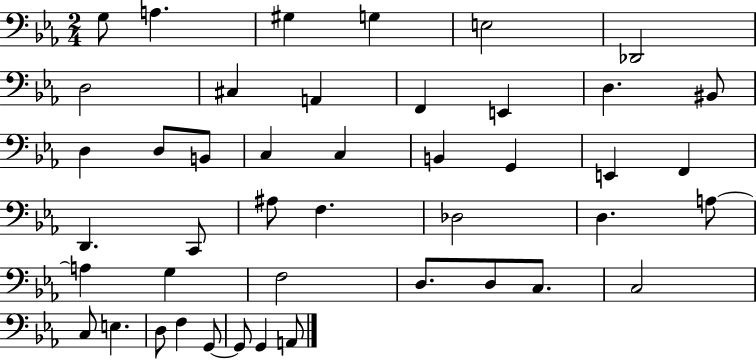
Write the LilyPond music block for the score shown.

{
  \clef bass
  \numericTimeSignature
  \time 2/4
  \key ees \major
  g8 a4. | gis4 g4 | e2 | des,2 | \break d2 | cis4 a,4 | f,4 e,4 | d4. bis,8 | \break d4 d8 b,8 | c4 c4 | b,4 g,4 | e,4 f,4 | \break d,4. c,8 | ais8 f4. | des2 | d4. a8~ | \break a4 g4 | f2 | d8. d8 c8. | c2 | \break c8 e4. | d8 f4 g,8~ | g,8 g,4 a,8 | \bar "|."
}